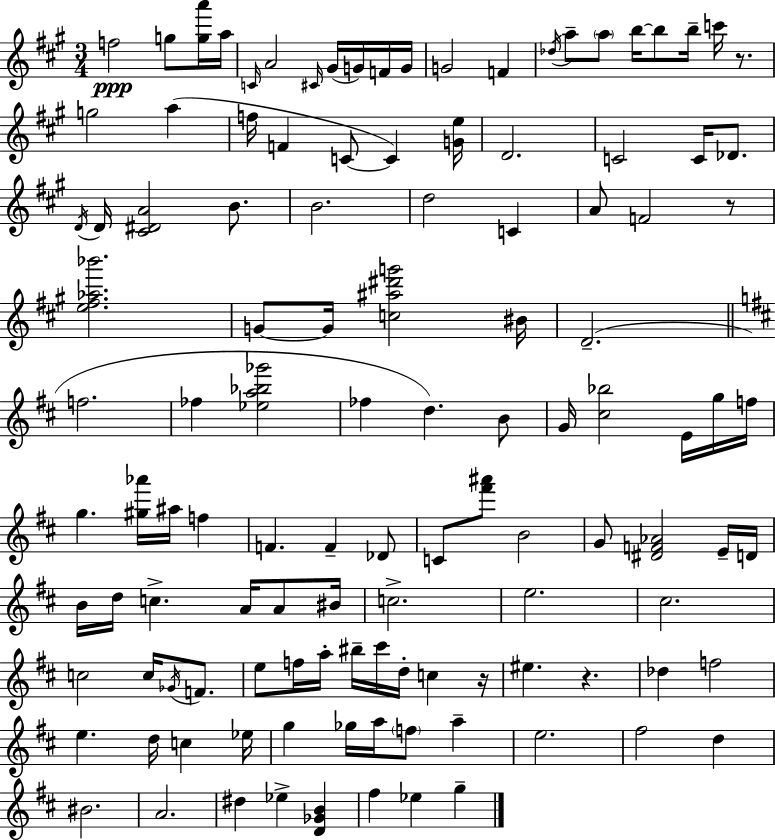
F5/h G5/e [G5,A6]/s A5/s {C4/s} A4/h {C#4/s} G#4/s G4/s F4/s G4/s G4/h F4/q {Db5/s} A5/e A5/e B5/s B5/e B5/s C6/s R/e. G5/h A5/q F5/s F4/q C4/e C4/q [G4,E5]/s D4/h. C4/h C4/s Db4/e. {D4/s} D4/s [C#4,D#4,A4]/h B4/e. B4/h. D5/h C4/q A4/e F4/h R/e [E5,F#5,Ab5,Bb6]/h. G4/e G4/s [C5,A#5,D#6,G6]/h B#4/s D4/h. F5/h. Fb5/q [Eb5,A5,Bb5,Gb6]/h Fb5/q D5/q. B4/e G4/s [C#5,Bb5]/h E4/s G5/s F5/s G5/q. [G#5,Ab6]/s A#5/s F5/q F4/q. F4/q Db4/e C4/e [F#6,A#6]/e B4/h G4/e [D#4,F4,Ab4]/h E4/s D4/s B4/s D5/s C5/q. A4/s A4/e B#4/s C5/h. E5/h. C#5/h. C5/h C5/s {Gb4/s} F4/e. E5/e F5/s A5/s B#5/s C#6/s D5/s C5/q R/s E#5/q. R/q. Db5/q F5/h E5/q. D5/s C5/q Eb5/s G5/q Gb5/s A5/s F5/e A5/q E5/h. F#5/h D5/q B#4/h. A4/h. D#5/q Eb5/q [D4,Gb4,B4]/q F#5/q Eb5/q G5/q